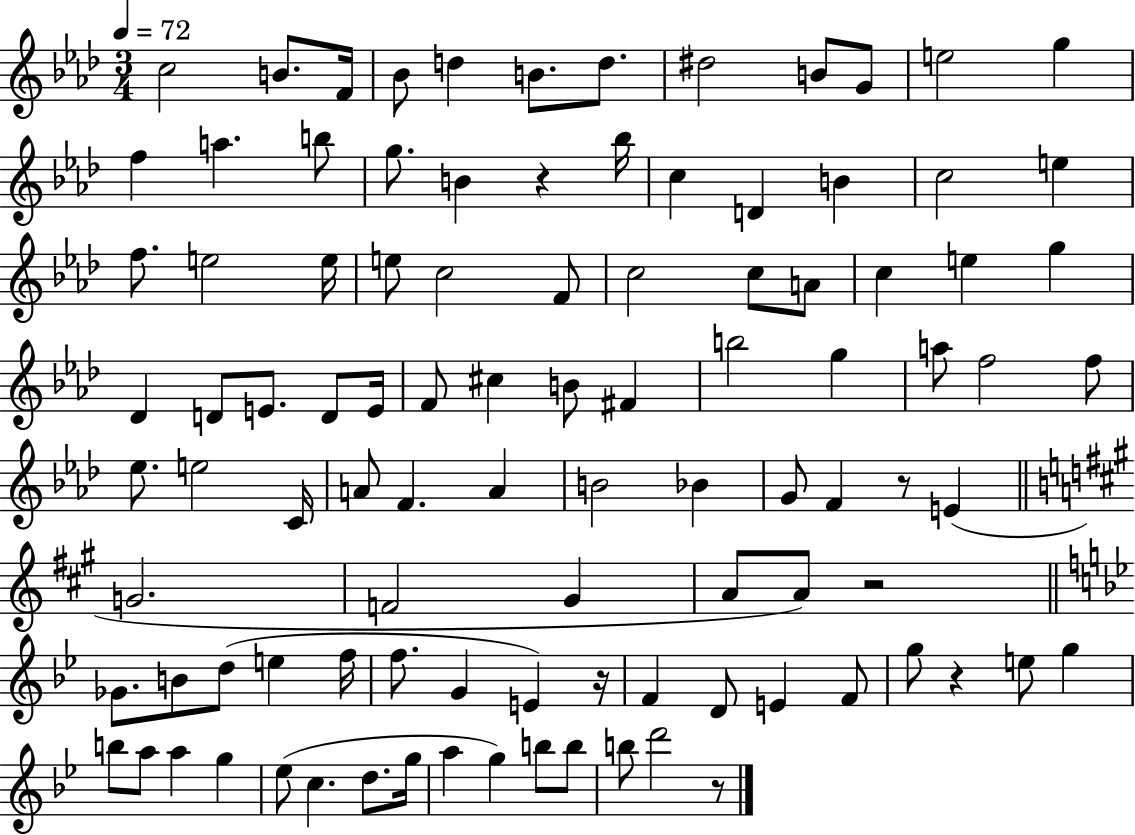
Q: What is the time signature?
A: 3/4